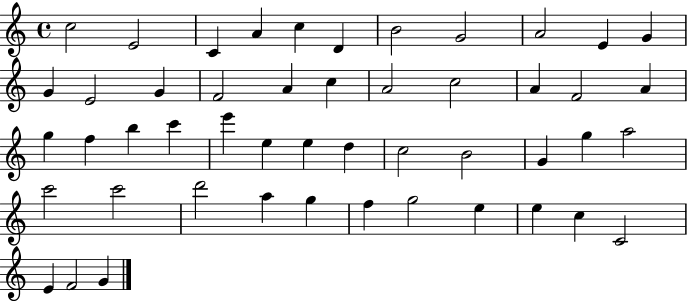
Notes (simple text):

C5/h E4/h C4/q A4/q C5/q D4/q B4/h G4/h A4/h E4/q G4/q G4/q E4/h G4/q F4/h A4/q C5/q A4/h C5/h A4/q F4/h A4/q G5/q F5/q B5/q C6/q E6/q E5/q E5/q D5/q C5/h B4/h G4/q G5/q A5/h C6/h C6/h D6/h A5/q G5/q F5/q G5/h E5/q E5/q C5/q C4/h E4/q F4/h G4/q